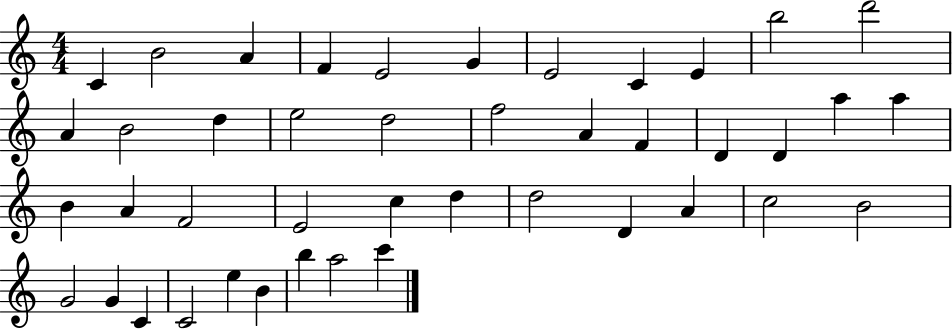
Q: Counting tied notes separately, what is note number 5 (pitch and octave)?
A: E4